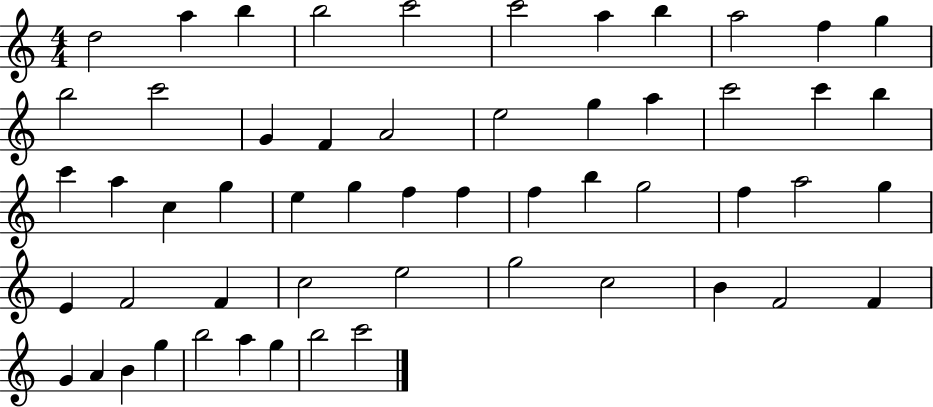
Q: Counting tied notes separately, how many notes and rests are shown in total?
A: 55